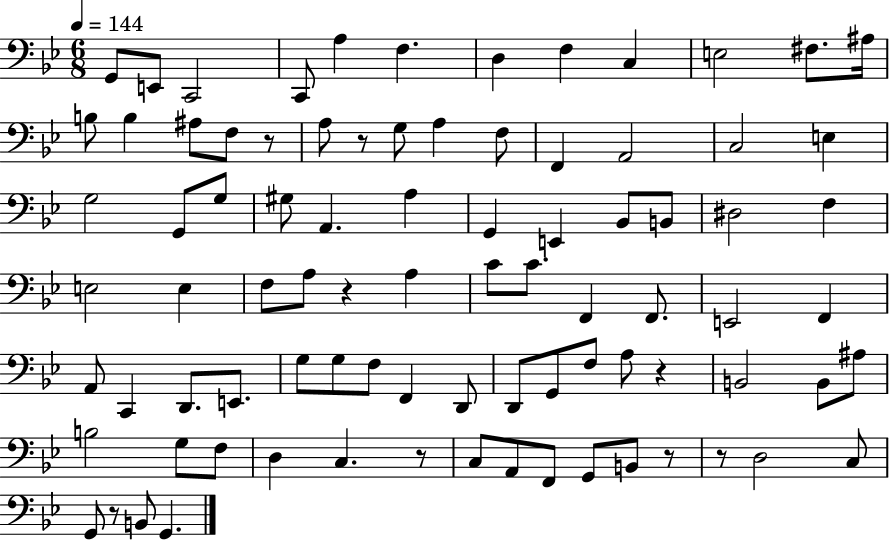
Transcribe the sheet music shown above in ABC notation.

X:1
T:
M:6/8
L:1/8
Q:1/4=144
K:Bb clef=bass
G,, =E,, C,,4 | C,, A,2 F,3 | D,2 F,2 C,2 | =E,4 ^F,3/2 ^A,/2 |
=B, =B,2 ^A, F, z | A, z G, A,2 F, | F,,2 A,,4 | C,4 =E,2 |
G,4 G,, G, | ^G, A,,3 A,2 | G,,2 =E,,2 B,, =B,, | ^D,4 F,2 |
=E,4 =E,2 | F, A, z2 A,2 | C C3/2 F,,2 F,,3/2 | =E,,4 F,,2 |
A,, C,,2 D,,3/2 =E,,3/2 | G, G, F, F,,2 D,, | D,, G,, F, A, z2 | =B,,4 =B,, ^A, |
=B,4 G, F, | D,2 C,3 z | C, A,, F,, G,, =B,, z | z D,4 C, |
G,, z =B,, G,,3 |]